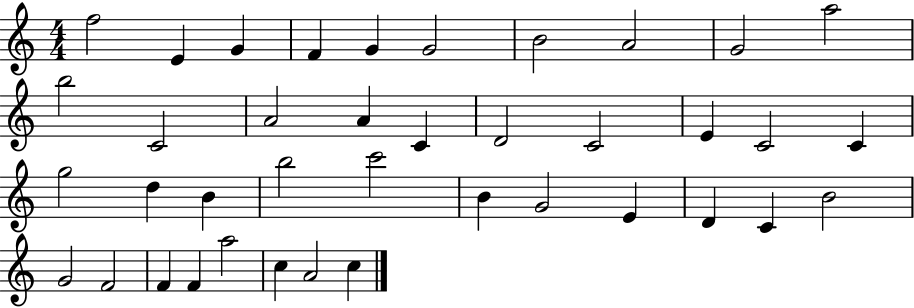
F5/h E4/q G4/q F4/q G4/q G4/h B4/h A4/h G4/h A5/h B5/h C4/h A4/h A4/q C4/q D4/h C4/h E4/q C4/h C4/q G5/h D5/q B4/q B5/h C6/h B4/q G4/h E4/q D4/q C4/q B4/h G4/h F4/h F4/q F4/q A5/h C5/q A4/h C5/q